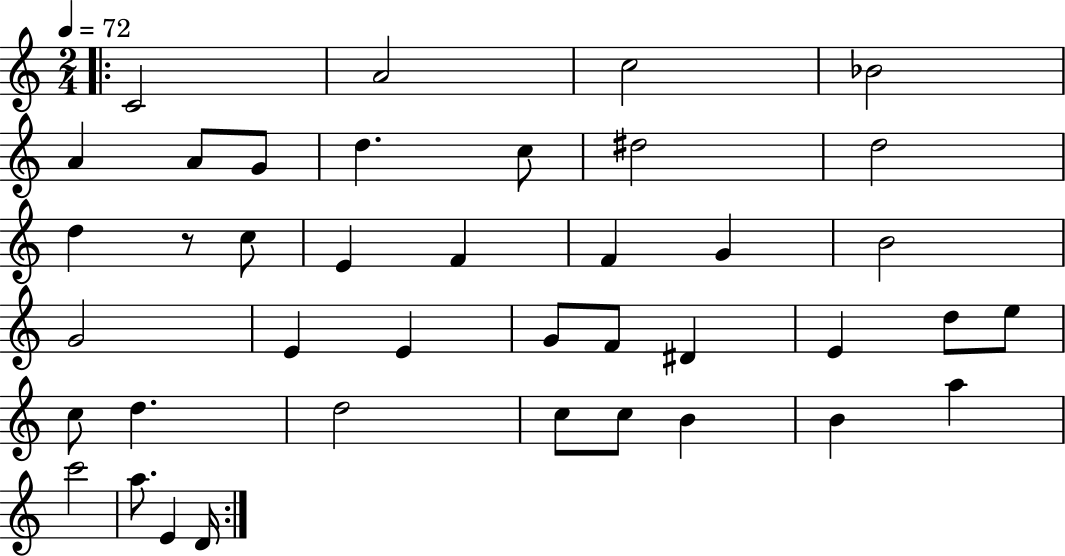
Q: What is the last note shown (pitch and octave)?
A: D4